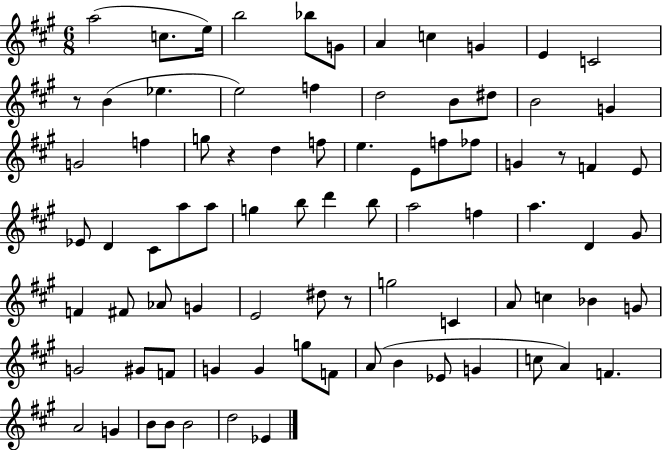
A5/h C5/e. E5/s B5/h Bb5/e G4/e A4/q C5/q G4/q E4/q C4/h R/e B4/q Eb5/q. E5/h F5/q D5/h B4/e D#5/e B4/h G4/q G4/h F5/q G5/e R/q D5/q F5/e E5/q. E4/e F5/e Fb5/e G4/q R/e F4/q E4/e Eb4/e D4/q C#4/e A5/e A5/e G5/q B5/e D6/q B5/e A5/h F5/q A5/q. D4/q G#4/e F4/q F#4/e Ab4/e G4/q E4/h D#5/e R/e G5/h C4/q A4/e C5/q Bb4/q G4/e G4/h G#4/e F4/e G4/q G4/q G5/e F4/e A4/e B4/q Eb4/e G4/q C5/e A4/q F4/q. A4/h G4/q B4/e B4/e B4/h D5/h Eb4/q